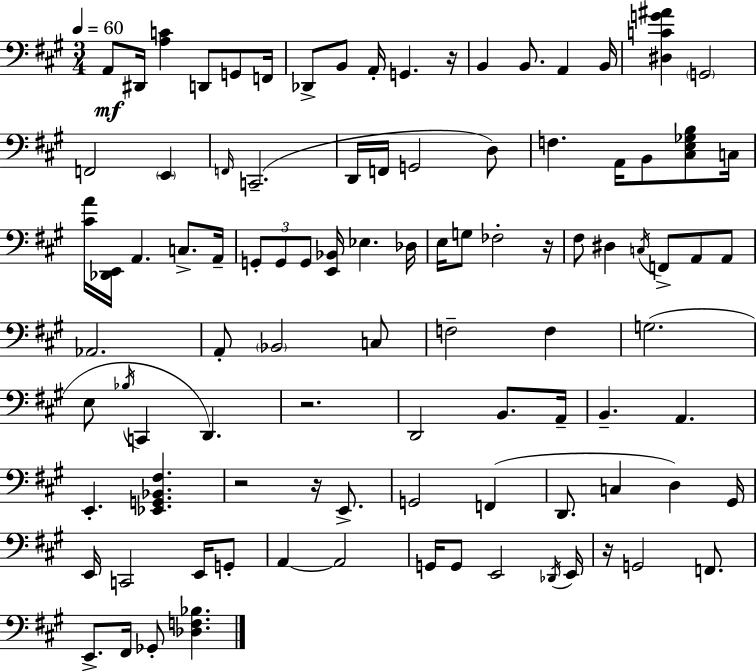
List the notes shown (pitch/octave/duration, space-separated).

A2/e D#2/s [A3,C4]/q D2/e G2/e F2/s Db2/e B2/e A2/s G2/q. R/s B2/q B2/e. A2/q B2/s [D#3,C4,G4,A#4]/q G2/h F2/h E2/q {F2/s} C2/h. D2/s F2/s G2/h D3/e F3/q. A2/s B2/e [C#3,E3,Gb3,B3]/e C3/s [C#4,A4]/s [Db2,E2]/s A2/q. C3/e. A2/s 3(G2/e G2/e G2/e) [E2,Bb2]/s Eb3/q. Db3/s E3/s G3/e Fb3/h R/s F#3/e D#3/q {C3/s} F2/e A2/e A2/e Ab2/h. A2/e Bb2/h C3/e F3/h F3/q G3/h. E3/e {Bb3/s} C2/q D2/q. R/h. D2/h B2/e. A2/s B2/q. A2/q. E2/q. [Eb2,G2,Bb2,F#3]/q. R/h R/s E2/e. G2/h F2/q D2/e. C3/q D3/q G#2/s E2/s C2/h E2/s G2/e A2/q A2/h G2/s G2/e E2/h {Db2/s} E2/s R/s G2/h F2/e. E2/e. F#2/s Gb2/e [Db3,F3,Bb3]/q.